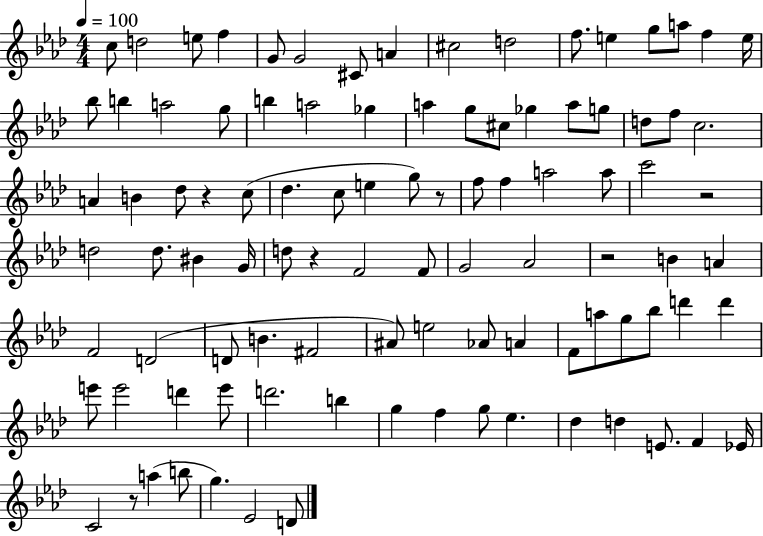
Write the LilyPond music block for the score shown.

{
  \clef treble
  \numericTimeSignature
  \time 4/4
  \key aes \major
  \tempo 4 = 100
  c''8 d''2 e''8 f''4 | g'8 g'2 cis'8 a'4 | cis''2 d''2 | f''8. e''4 g''8 a''8 f''4 e''16 | \break bes''8 b''4 a''2 g''8 | b''4 a''2 ges''4 | a''4 g''8 cis''8 ges''4 a''8 g''8 | d''8 f''8 c''2. | \break a'4 b'4 des''8 r4 c''8( | des''4. c''8 e''4 g''8) r8 | f''8 f''4 a''2 a''8 | c'''2 r2 | \break d''2 d''8. bis'4 g'16 | d''8 r4 f'2 f'8 | g'2 aes'2 | r2 b'4 a'4 | \break f'2 d'2( | d'8 b'4. fis'2 | ais'8) e''2 aes'8 a'4 | f'8 a''8 g''8 bes''8 d'''4 d'''4 | \break e'''8 e'''2 d'''4 e'''8 | d'''2. b''4 | g''4 f''4 g''8 ees''4. | des''4 d''4 e'8. f'4 ees'16 | \break c'2 r8 a''4( b''8 | g''4.) ees'2 d'8 | \bar "|."
}